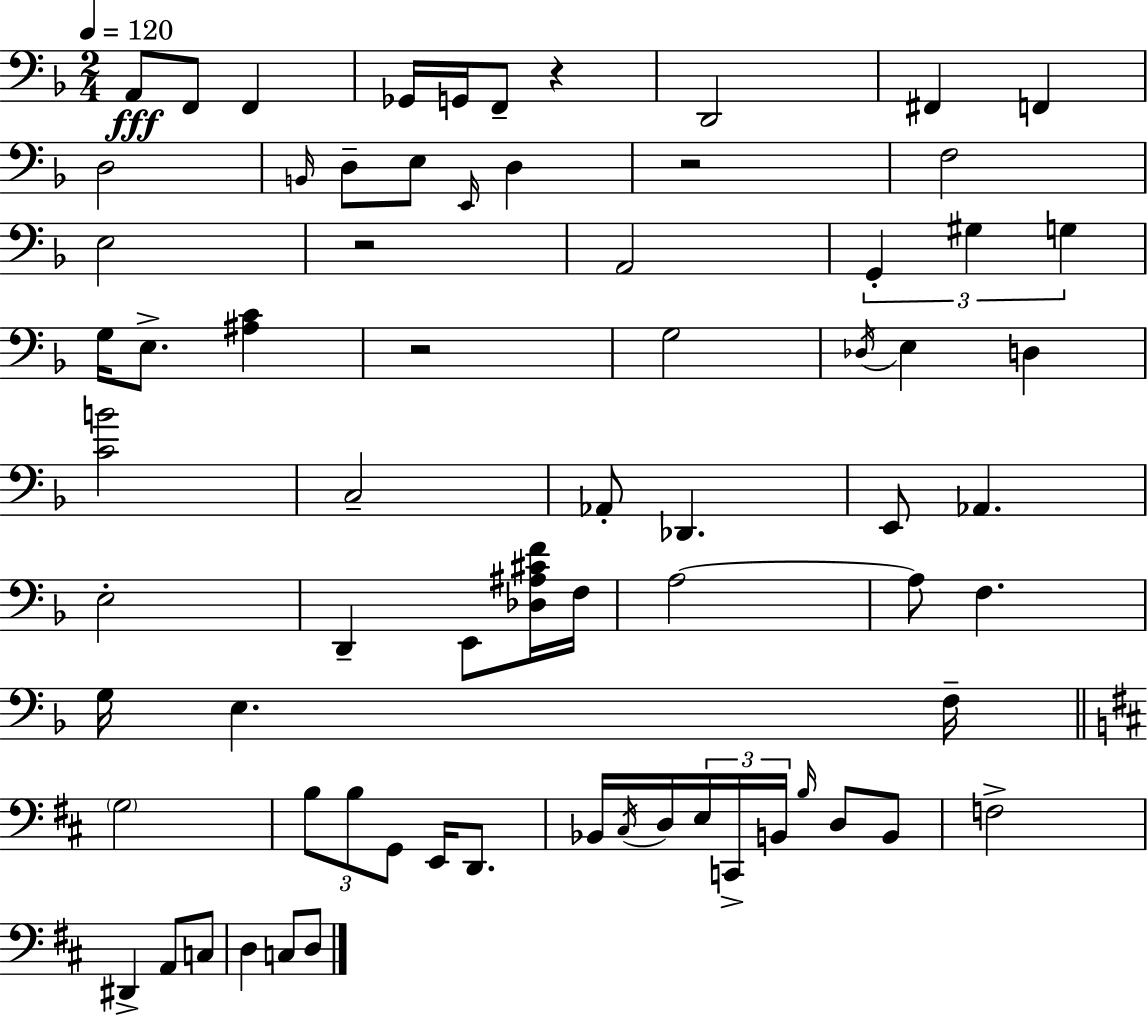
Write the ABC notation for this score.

X:1
T:
M:2/4
L:1/8
Q:1/4=120
K:F clef=bass
!fff!A,, F,, F,,2 | _G,,/2 =G,,/2 !tenuto!F,, z2 | D,,4 | ^F,,2 =F,,2 |
D,4 | {=B,,/2} !tenuto!D, E, {E,,/2} D,2 | z4 | F,4 |
E,4 | z4 | A,,4 | (3.G,,2 ^G,2 =G,2 |
G,/2 !accent!E,3/2 [^A,C]2 | z4 | G,4 | {/_D,/2} E,2 =D,2 |
[C=B]4 | !tenuto!C,4 | ._A,, _D,,3 | E,, _A,,3 |
.E,4 | !tenuto!D,,2 E,, [_D,^A,^CF]/2 F,/2 | A,4- | A, F,3 |
G,/2 E,3 !tenuto!F,/2 ||
K:D clef=bass
G,4 | (3B, B, G,, E,,/2 D,,3/2 | _B,,/2 {/C,/2} D,/2 (3E,/2 !accent!=C,,/2 =B,,/2 {=B,/2} D, =B,, | !accent!=F,4 |
!accent!^D,,2 A,, =C, | D,2 =C, D, |]